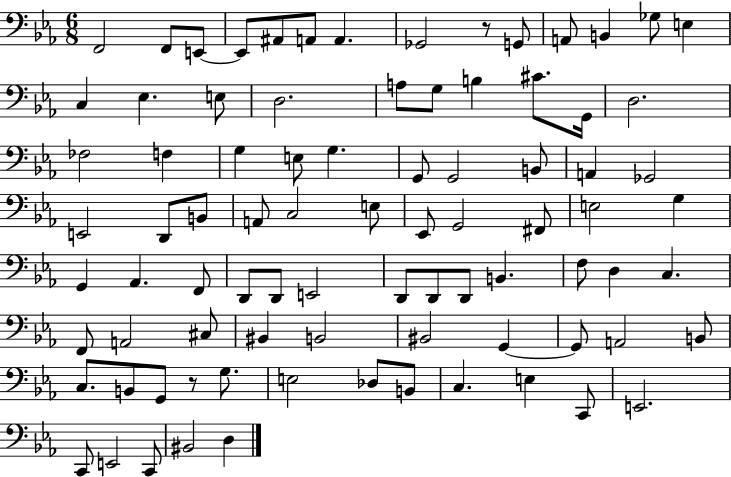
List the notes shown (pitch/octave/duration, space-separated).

F2/h F2/e E2/e E2/e A#2/e A2/e A2/q. Gb2/h R/e G2/e A2/e B2/q Gb3/e E3/q C3/q Eb3/q. E3/e D3/h. A3/e G3/e B3/q C#4/e. G2/s D3/h. Fb3/h F3/q G3/q E3/e G3/q. G2/e G2/h B2/e A2/q Gb2/h E2/h D2/e B2/e A2/e C3/h E3/e Eb2/e G2/h F#2/e E3/h G3/q G2/q Ab2/q. F2/e D2/e D2/e E2/h D2/e D2/e D2/e B2/q. F3/e D3/q C3/q. F2/e A2/h C#3/e B#2/q B2/h B#2/h G2/q G2/e A2/h B2/e C3/e. B2/e G2/e R/e G3/e. E3/h Db3/e B2/e C3/q. E3/q C2/e E2/h. C2/e E2/h C2/e B#2/h D3/q